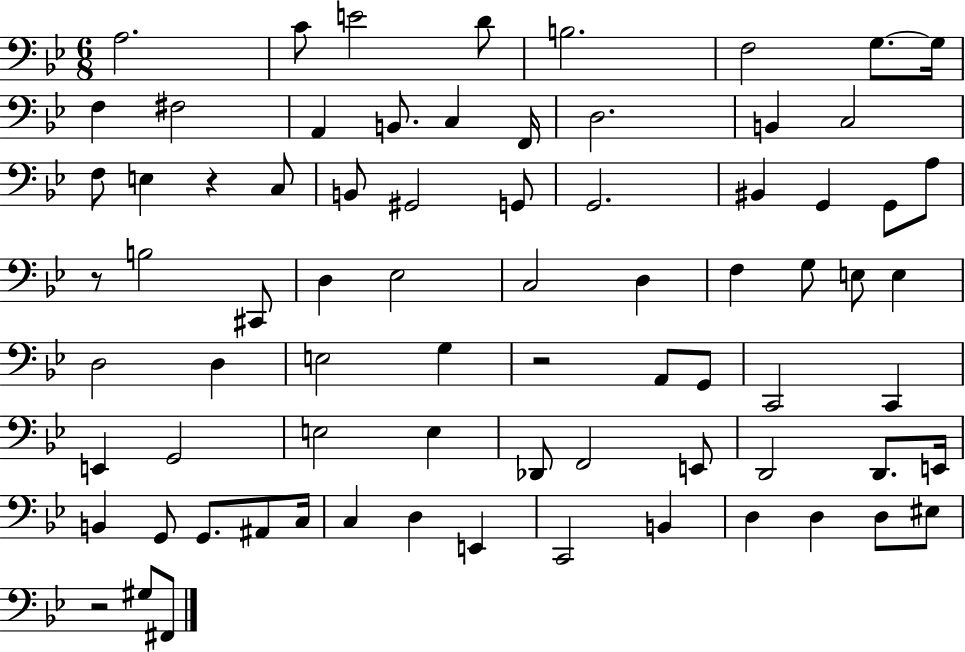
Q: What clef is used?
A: bass